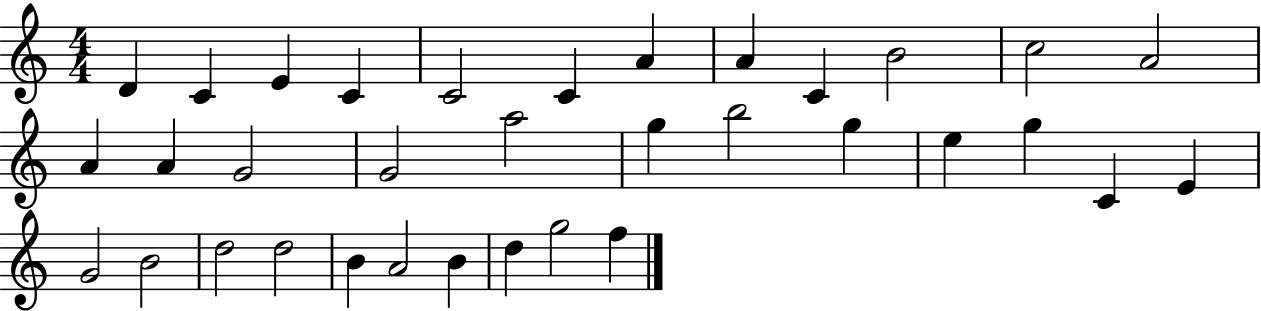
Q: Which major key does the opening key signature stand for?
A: C major